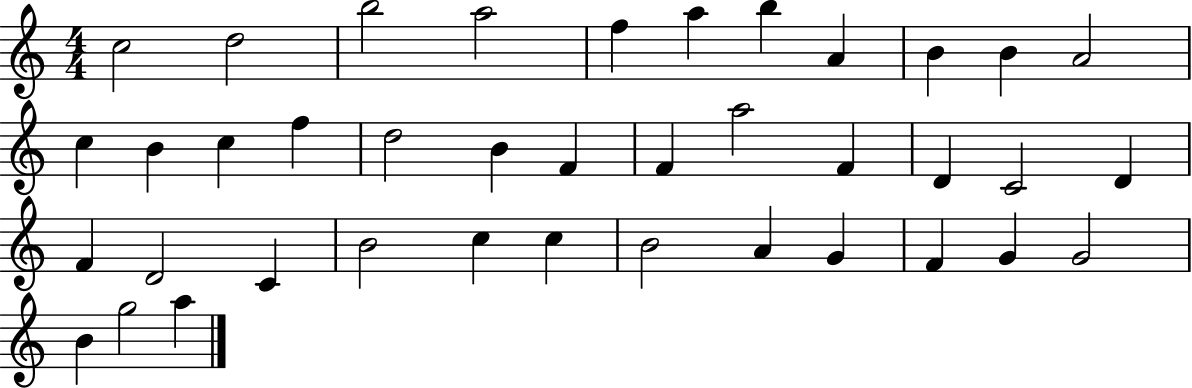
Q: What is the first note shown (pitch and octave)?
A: C5